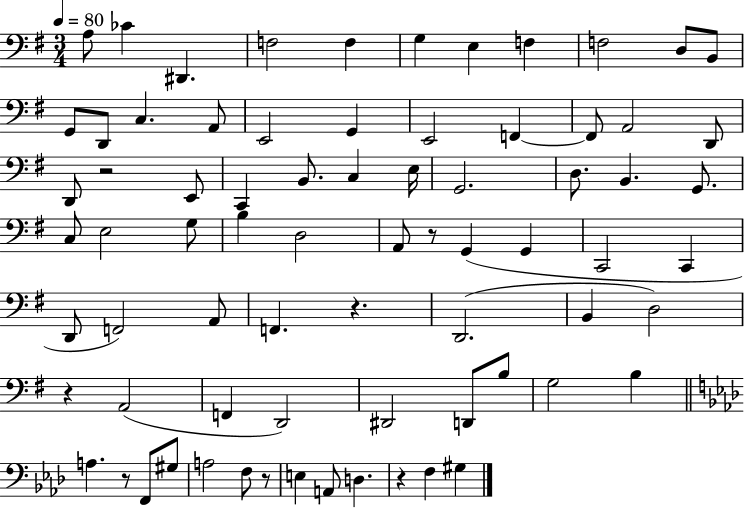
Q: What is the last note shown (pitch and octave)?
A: G#3